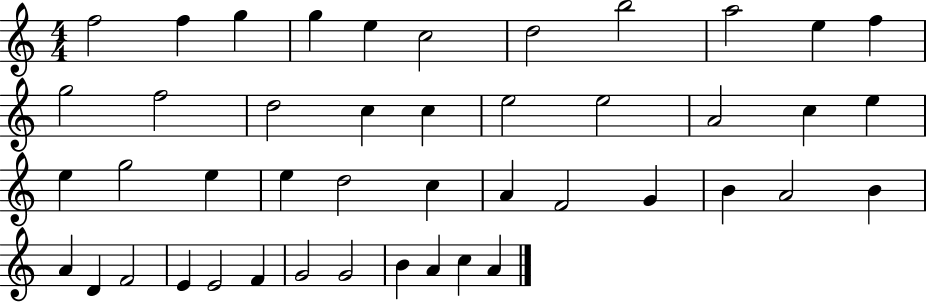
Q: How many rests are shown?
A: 0